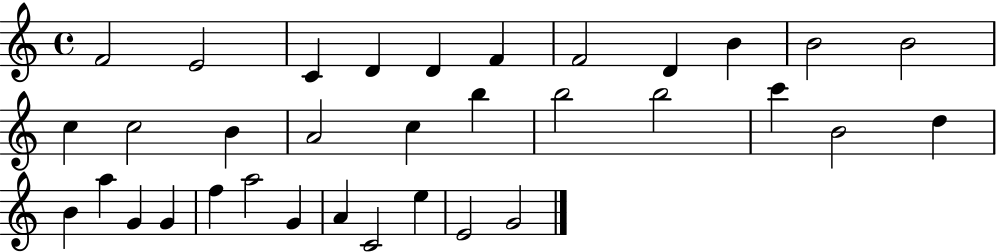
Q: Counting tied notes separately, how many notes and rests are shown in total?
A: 34